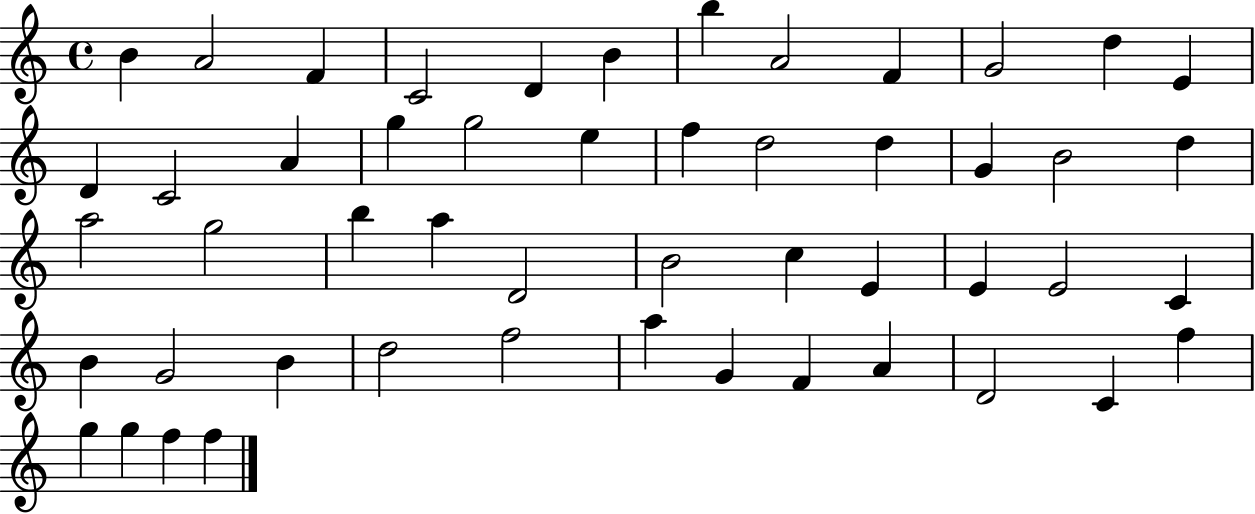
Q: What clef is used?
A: treble